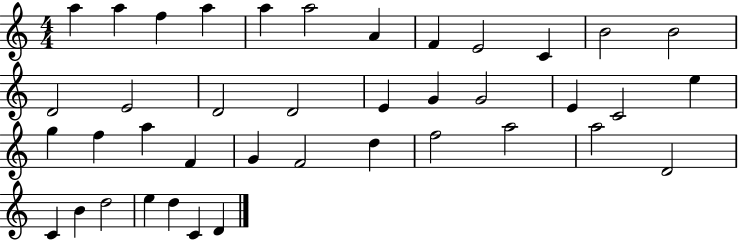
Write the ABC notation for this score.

X:1
T:
M:4/4
L:1/8
K:C
a2 a2 f2 a2 | a2 a4 A2 | F2 E4 C2 | B4 B4 |
D4 E4 | D4 D4 | E2 G2 G4 | E2 C4 e2 |
g2 f2 a2 F2 | G2 F4 d2 | f4 a4 | a4 D4 |
C2 B2 d4 | e2 d2 C2 D2 |]